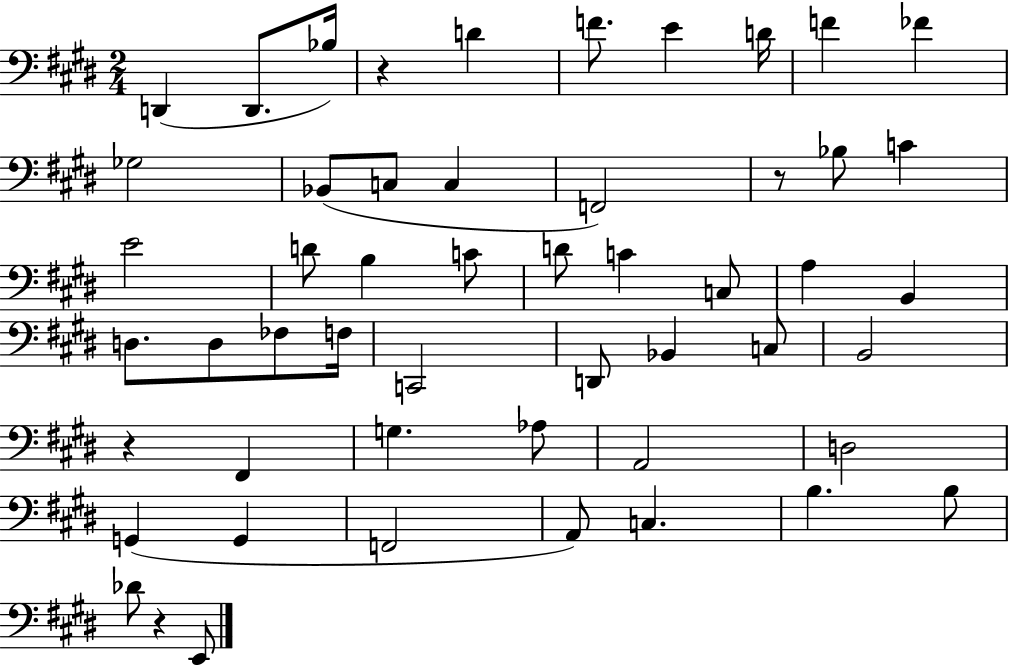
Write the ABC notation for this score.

X:1
T:
M:2/4
L:1/8
K:E clef=bass
(=D,,2 =D,,3/2 _B,/2) | z2 =D2 | =F3/2 E2 =D/2 | =F2 _F2 |
_G,4 | (_B,, =C, =C,2 | =F,,4) | z _B, =C2 |
E4 | =D B,2 =C | =D =C2 =C, | A,2 B,,2 |
=D,3/2 =D, _F, =F,/2 | =C,,4 | =D,, _B,,2 =C, | B,,4 |
z2 F,,2 | =G,3 _A, | A,,4 | =D,4 |
(=G,,2 =G,,2 | =F,,4 | A,,) =C,3 | B,3 B, |
_D z2 E,, |]